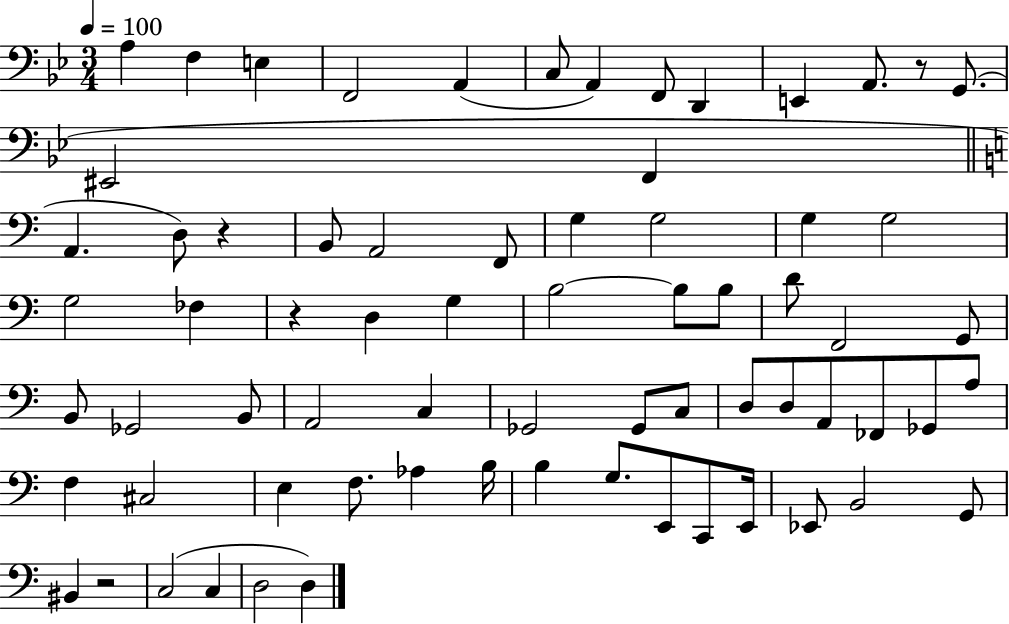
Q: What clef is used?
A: bass